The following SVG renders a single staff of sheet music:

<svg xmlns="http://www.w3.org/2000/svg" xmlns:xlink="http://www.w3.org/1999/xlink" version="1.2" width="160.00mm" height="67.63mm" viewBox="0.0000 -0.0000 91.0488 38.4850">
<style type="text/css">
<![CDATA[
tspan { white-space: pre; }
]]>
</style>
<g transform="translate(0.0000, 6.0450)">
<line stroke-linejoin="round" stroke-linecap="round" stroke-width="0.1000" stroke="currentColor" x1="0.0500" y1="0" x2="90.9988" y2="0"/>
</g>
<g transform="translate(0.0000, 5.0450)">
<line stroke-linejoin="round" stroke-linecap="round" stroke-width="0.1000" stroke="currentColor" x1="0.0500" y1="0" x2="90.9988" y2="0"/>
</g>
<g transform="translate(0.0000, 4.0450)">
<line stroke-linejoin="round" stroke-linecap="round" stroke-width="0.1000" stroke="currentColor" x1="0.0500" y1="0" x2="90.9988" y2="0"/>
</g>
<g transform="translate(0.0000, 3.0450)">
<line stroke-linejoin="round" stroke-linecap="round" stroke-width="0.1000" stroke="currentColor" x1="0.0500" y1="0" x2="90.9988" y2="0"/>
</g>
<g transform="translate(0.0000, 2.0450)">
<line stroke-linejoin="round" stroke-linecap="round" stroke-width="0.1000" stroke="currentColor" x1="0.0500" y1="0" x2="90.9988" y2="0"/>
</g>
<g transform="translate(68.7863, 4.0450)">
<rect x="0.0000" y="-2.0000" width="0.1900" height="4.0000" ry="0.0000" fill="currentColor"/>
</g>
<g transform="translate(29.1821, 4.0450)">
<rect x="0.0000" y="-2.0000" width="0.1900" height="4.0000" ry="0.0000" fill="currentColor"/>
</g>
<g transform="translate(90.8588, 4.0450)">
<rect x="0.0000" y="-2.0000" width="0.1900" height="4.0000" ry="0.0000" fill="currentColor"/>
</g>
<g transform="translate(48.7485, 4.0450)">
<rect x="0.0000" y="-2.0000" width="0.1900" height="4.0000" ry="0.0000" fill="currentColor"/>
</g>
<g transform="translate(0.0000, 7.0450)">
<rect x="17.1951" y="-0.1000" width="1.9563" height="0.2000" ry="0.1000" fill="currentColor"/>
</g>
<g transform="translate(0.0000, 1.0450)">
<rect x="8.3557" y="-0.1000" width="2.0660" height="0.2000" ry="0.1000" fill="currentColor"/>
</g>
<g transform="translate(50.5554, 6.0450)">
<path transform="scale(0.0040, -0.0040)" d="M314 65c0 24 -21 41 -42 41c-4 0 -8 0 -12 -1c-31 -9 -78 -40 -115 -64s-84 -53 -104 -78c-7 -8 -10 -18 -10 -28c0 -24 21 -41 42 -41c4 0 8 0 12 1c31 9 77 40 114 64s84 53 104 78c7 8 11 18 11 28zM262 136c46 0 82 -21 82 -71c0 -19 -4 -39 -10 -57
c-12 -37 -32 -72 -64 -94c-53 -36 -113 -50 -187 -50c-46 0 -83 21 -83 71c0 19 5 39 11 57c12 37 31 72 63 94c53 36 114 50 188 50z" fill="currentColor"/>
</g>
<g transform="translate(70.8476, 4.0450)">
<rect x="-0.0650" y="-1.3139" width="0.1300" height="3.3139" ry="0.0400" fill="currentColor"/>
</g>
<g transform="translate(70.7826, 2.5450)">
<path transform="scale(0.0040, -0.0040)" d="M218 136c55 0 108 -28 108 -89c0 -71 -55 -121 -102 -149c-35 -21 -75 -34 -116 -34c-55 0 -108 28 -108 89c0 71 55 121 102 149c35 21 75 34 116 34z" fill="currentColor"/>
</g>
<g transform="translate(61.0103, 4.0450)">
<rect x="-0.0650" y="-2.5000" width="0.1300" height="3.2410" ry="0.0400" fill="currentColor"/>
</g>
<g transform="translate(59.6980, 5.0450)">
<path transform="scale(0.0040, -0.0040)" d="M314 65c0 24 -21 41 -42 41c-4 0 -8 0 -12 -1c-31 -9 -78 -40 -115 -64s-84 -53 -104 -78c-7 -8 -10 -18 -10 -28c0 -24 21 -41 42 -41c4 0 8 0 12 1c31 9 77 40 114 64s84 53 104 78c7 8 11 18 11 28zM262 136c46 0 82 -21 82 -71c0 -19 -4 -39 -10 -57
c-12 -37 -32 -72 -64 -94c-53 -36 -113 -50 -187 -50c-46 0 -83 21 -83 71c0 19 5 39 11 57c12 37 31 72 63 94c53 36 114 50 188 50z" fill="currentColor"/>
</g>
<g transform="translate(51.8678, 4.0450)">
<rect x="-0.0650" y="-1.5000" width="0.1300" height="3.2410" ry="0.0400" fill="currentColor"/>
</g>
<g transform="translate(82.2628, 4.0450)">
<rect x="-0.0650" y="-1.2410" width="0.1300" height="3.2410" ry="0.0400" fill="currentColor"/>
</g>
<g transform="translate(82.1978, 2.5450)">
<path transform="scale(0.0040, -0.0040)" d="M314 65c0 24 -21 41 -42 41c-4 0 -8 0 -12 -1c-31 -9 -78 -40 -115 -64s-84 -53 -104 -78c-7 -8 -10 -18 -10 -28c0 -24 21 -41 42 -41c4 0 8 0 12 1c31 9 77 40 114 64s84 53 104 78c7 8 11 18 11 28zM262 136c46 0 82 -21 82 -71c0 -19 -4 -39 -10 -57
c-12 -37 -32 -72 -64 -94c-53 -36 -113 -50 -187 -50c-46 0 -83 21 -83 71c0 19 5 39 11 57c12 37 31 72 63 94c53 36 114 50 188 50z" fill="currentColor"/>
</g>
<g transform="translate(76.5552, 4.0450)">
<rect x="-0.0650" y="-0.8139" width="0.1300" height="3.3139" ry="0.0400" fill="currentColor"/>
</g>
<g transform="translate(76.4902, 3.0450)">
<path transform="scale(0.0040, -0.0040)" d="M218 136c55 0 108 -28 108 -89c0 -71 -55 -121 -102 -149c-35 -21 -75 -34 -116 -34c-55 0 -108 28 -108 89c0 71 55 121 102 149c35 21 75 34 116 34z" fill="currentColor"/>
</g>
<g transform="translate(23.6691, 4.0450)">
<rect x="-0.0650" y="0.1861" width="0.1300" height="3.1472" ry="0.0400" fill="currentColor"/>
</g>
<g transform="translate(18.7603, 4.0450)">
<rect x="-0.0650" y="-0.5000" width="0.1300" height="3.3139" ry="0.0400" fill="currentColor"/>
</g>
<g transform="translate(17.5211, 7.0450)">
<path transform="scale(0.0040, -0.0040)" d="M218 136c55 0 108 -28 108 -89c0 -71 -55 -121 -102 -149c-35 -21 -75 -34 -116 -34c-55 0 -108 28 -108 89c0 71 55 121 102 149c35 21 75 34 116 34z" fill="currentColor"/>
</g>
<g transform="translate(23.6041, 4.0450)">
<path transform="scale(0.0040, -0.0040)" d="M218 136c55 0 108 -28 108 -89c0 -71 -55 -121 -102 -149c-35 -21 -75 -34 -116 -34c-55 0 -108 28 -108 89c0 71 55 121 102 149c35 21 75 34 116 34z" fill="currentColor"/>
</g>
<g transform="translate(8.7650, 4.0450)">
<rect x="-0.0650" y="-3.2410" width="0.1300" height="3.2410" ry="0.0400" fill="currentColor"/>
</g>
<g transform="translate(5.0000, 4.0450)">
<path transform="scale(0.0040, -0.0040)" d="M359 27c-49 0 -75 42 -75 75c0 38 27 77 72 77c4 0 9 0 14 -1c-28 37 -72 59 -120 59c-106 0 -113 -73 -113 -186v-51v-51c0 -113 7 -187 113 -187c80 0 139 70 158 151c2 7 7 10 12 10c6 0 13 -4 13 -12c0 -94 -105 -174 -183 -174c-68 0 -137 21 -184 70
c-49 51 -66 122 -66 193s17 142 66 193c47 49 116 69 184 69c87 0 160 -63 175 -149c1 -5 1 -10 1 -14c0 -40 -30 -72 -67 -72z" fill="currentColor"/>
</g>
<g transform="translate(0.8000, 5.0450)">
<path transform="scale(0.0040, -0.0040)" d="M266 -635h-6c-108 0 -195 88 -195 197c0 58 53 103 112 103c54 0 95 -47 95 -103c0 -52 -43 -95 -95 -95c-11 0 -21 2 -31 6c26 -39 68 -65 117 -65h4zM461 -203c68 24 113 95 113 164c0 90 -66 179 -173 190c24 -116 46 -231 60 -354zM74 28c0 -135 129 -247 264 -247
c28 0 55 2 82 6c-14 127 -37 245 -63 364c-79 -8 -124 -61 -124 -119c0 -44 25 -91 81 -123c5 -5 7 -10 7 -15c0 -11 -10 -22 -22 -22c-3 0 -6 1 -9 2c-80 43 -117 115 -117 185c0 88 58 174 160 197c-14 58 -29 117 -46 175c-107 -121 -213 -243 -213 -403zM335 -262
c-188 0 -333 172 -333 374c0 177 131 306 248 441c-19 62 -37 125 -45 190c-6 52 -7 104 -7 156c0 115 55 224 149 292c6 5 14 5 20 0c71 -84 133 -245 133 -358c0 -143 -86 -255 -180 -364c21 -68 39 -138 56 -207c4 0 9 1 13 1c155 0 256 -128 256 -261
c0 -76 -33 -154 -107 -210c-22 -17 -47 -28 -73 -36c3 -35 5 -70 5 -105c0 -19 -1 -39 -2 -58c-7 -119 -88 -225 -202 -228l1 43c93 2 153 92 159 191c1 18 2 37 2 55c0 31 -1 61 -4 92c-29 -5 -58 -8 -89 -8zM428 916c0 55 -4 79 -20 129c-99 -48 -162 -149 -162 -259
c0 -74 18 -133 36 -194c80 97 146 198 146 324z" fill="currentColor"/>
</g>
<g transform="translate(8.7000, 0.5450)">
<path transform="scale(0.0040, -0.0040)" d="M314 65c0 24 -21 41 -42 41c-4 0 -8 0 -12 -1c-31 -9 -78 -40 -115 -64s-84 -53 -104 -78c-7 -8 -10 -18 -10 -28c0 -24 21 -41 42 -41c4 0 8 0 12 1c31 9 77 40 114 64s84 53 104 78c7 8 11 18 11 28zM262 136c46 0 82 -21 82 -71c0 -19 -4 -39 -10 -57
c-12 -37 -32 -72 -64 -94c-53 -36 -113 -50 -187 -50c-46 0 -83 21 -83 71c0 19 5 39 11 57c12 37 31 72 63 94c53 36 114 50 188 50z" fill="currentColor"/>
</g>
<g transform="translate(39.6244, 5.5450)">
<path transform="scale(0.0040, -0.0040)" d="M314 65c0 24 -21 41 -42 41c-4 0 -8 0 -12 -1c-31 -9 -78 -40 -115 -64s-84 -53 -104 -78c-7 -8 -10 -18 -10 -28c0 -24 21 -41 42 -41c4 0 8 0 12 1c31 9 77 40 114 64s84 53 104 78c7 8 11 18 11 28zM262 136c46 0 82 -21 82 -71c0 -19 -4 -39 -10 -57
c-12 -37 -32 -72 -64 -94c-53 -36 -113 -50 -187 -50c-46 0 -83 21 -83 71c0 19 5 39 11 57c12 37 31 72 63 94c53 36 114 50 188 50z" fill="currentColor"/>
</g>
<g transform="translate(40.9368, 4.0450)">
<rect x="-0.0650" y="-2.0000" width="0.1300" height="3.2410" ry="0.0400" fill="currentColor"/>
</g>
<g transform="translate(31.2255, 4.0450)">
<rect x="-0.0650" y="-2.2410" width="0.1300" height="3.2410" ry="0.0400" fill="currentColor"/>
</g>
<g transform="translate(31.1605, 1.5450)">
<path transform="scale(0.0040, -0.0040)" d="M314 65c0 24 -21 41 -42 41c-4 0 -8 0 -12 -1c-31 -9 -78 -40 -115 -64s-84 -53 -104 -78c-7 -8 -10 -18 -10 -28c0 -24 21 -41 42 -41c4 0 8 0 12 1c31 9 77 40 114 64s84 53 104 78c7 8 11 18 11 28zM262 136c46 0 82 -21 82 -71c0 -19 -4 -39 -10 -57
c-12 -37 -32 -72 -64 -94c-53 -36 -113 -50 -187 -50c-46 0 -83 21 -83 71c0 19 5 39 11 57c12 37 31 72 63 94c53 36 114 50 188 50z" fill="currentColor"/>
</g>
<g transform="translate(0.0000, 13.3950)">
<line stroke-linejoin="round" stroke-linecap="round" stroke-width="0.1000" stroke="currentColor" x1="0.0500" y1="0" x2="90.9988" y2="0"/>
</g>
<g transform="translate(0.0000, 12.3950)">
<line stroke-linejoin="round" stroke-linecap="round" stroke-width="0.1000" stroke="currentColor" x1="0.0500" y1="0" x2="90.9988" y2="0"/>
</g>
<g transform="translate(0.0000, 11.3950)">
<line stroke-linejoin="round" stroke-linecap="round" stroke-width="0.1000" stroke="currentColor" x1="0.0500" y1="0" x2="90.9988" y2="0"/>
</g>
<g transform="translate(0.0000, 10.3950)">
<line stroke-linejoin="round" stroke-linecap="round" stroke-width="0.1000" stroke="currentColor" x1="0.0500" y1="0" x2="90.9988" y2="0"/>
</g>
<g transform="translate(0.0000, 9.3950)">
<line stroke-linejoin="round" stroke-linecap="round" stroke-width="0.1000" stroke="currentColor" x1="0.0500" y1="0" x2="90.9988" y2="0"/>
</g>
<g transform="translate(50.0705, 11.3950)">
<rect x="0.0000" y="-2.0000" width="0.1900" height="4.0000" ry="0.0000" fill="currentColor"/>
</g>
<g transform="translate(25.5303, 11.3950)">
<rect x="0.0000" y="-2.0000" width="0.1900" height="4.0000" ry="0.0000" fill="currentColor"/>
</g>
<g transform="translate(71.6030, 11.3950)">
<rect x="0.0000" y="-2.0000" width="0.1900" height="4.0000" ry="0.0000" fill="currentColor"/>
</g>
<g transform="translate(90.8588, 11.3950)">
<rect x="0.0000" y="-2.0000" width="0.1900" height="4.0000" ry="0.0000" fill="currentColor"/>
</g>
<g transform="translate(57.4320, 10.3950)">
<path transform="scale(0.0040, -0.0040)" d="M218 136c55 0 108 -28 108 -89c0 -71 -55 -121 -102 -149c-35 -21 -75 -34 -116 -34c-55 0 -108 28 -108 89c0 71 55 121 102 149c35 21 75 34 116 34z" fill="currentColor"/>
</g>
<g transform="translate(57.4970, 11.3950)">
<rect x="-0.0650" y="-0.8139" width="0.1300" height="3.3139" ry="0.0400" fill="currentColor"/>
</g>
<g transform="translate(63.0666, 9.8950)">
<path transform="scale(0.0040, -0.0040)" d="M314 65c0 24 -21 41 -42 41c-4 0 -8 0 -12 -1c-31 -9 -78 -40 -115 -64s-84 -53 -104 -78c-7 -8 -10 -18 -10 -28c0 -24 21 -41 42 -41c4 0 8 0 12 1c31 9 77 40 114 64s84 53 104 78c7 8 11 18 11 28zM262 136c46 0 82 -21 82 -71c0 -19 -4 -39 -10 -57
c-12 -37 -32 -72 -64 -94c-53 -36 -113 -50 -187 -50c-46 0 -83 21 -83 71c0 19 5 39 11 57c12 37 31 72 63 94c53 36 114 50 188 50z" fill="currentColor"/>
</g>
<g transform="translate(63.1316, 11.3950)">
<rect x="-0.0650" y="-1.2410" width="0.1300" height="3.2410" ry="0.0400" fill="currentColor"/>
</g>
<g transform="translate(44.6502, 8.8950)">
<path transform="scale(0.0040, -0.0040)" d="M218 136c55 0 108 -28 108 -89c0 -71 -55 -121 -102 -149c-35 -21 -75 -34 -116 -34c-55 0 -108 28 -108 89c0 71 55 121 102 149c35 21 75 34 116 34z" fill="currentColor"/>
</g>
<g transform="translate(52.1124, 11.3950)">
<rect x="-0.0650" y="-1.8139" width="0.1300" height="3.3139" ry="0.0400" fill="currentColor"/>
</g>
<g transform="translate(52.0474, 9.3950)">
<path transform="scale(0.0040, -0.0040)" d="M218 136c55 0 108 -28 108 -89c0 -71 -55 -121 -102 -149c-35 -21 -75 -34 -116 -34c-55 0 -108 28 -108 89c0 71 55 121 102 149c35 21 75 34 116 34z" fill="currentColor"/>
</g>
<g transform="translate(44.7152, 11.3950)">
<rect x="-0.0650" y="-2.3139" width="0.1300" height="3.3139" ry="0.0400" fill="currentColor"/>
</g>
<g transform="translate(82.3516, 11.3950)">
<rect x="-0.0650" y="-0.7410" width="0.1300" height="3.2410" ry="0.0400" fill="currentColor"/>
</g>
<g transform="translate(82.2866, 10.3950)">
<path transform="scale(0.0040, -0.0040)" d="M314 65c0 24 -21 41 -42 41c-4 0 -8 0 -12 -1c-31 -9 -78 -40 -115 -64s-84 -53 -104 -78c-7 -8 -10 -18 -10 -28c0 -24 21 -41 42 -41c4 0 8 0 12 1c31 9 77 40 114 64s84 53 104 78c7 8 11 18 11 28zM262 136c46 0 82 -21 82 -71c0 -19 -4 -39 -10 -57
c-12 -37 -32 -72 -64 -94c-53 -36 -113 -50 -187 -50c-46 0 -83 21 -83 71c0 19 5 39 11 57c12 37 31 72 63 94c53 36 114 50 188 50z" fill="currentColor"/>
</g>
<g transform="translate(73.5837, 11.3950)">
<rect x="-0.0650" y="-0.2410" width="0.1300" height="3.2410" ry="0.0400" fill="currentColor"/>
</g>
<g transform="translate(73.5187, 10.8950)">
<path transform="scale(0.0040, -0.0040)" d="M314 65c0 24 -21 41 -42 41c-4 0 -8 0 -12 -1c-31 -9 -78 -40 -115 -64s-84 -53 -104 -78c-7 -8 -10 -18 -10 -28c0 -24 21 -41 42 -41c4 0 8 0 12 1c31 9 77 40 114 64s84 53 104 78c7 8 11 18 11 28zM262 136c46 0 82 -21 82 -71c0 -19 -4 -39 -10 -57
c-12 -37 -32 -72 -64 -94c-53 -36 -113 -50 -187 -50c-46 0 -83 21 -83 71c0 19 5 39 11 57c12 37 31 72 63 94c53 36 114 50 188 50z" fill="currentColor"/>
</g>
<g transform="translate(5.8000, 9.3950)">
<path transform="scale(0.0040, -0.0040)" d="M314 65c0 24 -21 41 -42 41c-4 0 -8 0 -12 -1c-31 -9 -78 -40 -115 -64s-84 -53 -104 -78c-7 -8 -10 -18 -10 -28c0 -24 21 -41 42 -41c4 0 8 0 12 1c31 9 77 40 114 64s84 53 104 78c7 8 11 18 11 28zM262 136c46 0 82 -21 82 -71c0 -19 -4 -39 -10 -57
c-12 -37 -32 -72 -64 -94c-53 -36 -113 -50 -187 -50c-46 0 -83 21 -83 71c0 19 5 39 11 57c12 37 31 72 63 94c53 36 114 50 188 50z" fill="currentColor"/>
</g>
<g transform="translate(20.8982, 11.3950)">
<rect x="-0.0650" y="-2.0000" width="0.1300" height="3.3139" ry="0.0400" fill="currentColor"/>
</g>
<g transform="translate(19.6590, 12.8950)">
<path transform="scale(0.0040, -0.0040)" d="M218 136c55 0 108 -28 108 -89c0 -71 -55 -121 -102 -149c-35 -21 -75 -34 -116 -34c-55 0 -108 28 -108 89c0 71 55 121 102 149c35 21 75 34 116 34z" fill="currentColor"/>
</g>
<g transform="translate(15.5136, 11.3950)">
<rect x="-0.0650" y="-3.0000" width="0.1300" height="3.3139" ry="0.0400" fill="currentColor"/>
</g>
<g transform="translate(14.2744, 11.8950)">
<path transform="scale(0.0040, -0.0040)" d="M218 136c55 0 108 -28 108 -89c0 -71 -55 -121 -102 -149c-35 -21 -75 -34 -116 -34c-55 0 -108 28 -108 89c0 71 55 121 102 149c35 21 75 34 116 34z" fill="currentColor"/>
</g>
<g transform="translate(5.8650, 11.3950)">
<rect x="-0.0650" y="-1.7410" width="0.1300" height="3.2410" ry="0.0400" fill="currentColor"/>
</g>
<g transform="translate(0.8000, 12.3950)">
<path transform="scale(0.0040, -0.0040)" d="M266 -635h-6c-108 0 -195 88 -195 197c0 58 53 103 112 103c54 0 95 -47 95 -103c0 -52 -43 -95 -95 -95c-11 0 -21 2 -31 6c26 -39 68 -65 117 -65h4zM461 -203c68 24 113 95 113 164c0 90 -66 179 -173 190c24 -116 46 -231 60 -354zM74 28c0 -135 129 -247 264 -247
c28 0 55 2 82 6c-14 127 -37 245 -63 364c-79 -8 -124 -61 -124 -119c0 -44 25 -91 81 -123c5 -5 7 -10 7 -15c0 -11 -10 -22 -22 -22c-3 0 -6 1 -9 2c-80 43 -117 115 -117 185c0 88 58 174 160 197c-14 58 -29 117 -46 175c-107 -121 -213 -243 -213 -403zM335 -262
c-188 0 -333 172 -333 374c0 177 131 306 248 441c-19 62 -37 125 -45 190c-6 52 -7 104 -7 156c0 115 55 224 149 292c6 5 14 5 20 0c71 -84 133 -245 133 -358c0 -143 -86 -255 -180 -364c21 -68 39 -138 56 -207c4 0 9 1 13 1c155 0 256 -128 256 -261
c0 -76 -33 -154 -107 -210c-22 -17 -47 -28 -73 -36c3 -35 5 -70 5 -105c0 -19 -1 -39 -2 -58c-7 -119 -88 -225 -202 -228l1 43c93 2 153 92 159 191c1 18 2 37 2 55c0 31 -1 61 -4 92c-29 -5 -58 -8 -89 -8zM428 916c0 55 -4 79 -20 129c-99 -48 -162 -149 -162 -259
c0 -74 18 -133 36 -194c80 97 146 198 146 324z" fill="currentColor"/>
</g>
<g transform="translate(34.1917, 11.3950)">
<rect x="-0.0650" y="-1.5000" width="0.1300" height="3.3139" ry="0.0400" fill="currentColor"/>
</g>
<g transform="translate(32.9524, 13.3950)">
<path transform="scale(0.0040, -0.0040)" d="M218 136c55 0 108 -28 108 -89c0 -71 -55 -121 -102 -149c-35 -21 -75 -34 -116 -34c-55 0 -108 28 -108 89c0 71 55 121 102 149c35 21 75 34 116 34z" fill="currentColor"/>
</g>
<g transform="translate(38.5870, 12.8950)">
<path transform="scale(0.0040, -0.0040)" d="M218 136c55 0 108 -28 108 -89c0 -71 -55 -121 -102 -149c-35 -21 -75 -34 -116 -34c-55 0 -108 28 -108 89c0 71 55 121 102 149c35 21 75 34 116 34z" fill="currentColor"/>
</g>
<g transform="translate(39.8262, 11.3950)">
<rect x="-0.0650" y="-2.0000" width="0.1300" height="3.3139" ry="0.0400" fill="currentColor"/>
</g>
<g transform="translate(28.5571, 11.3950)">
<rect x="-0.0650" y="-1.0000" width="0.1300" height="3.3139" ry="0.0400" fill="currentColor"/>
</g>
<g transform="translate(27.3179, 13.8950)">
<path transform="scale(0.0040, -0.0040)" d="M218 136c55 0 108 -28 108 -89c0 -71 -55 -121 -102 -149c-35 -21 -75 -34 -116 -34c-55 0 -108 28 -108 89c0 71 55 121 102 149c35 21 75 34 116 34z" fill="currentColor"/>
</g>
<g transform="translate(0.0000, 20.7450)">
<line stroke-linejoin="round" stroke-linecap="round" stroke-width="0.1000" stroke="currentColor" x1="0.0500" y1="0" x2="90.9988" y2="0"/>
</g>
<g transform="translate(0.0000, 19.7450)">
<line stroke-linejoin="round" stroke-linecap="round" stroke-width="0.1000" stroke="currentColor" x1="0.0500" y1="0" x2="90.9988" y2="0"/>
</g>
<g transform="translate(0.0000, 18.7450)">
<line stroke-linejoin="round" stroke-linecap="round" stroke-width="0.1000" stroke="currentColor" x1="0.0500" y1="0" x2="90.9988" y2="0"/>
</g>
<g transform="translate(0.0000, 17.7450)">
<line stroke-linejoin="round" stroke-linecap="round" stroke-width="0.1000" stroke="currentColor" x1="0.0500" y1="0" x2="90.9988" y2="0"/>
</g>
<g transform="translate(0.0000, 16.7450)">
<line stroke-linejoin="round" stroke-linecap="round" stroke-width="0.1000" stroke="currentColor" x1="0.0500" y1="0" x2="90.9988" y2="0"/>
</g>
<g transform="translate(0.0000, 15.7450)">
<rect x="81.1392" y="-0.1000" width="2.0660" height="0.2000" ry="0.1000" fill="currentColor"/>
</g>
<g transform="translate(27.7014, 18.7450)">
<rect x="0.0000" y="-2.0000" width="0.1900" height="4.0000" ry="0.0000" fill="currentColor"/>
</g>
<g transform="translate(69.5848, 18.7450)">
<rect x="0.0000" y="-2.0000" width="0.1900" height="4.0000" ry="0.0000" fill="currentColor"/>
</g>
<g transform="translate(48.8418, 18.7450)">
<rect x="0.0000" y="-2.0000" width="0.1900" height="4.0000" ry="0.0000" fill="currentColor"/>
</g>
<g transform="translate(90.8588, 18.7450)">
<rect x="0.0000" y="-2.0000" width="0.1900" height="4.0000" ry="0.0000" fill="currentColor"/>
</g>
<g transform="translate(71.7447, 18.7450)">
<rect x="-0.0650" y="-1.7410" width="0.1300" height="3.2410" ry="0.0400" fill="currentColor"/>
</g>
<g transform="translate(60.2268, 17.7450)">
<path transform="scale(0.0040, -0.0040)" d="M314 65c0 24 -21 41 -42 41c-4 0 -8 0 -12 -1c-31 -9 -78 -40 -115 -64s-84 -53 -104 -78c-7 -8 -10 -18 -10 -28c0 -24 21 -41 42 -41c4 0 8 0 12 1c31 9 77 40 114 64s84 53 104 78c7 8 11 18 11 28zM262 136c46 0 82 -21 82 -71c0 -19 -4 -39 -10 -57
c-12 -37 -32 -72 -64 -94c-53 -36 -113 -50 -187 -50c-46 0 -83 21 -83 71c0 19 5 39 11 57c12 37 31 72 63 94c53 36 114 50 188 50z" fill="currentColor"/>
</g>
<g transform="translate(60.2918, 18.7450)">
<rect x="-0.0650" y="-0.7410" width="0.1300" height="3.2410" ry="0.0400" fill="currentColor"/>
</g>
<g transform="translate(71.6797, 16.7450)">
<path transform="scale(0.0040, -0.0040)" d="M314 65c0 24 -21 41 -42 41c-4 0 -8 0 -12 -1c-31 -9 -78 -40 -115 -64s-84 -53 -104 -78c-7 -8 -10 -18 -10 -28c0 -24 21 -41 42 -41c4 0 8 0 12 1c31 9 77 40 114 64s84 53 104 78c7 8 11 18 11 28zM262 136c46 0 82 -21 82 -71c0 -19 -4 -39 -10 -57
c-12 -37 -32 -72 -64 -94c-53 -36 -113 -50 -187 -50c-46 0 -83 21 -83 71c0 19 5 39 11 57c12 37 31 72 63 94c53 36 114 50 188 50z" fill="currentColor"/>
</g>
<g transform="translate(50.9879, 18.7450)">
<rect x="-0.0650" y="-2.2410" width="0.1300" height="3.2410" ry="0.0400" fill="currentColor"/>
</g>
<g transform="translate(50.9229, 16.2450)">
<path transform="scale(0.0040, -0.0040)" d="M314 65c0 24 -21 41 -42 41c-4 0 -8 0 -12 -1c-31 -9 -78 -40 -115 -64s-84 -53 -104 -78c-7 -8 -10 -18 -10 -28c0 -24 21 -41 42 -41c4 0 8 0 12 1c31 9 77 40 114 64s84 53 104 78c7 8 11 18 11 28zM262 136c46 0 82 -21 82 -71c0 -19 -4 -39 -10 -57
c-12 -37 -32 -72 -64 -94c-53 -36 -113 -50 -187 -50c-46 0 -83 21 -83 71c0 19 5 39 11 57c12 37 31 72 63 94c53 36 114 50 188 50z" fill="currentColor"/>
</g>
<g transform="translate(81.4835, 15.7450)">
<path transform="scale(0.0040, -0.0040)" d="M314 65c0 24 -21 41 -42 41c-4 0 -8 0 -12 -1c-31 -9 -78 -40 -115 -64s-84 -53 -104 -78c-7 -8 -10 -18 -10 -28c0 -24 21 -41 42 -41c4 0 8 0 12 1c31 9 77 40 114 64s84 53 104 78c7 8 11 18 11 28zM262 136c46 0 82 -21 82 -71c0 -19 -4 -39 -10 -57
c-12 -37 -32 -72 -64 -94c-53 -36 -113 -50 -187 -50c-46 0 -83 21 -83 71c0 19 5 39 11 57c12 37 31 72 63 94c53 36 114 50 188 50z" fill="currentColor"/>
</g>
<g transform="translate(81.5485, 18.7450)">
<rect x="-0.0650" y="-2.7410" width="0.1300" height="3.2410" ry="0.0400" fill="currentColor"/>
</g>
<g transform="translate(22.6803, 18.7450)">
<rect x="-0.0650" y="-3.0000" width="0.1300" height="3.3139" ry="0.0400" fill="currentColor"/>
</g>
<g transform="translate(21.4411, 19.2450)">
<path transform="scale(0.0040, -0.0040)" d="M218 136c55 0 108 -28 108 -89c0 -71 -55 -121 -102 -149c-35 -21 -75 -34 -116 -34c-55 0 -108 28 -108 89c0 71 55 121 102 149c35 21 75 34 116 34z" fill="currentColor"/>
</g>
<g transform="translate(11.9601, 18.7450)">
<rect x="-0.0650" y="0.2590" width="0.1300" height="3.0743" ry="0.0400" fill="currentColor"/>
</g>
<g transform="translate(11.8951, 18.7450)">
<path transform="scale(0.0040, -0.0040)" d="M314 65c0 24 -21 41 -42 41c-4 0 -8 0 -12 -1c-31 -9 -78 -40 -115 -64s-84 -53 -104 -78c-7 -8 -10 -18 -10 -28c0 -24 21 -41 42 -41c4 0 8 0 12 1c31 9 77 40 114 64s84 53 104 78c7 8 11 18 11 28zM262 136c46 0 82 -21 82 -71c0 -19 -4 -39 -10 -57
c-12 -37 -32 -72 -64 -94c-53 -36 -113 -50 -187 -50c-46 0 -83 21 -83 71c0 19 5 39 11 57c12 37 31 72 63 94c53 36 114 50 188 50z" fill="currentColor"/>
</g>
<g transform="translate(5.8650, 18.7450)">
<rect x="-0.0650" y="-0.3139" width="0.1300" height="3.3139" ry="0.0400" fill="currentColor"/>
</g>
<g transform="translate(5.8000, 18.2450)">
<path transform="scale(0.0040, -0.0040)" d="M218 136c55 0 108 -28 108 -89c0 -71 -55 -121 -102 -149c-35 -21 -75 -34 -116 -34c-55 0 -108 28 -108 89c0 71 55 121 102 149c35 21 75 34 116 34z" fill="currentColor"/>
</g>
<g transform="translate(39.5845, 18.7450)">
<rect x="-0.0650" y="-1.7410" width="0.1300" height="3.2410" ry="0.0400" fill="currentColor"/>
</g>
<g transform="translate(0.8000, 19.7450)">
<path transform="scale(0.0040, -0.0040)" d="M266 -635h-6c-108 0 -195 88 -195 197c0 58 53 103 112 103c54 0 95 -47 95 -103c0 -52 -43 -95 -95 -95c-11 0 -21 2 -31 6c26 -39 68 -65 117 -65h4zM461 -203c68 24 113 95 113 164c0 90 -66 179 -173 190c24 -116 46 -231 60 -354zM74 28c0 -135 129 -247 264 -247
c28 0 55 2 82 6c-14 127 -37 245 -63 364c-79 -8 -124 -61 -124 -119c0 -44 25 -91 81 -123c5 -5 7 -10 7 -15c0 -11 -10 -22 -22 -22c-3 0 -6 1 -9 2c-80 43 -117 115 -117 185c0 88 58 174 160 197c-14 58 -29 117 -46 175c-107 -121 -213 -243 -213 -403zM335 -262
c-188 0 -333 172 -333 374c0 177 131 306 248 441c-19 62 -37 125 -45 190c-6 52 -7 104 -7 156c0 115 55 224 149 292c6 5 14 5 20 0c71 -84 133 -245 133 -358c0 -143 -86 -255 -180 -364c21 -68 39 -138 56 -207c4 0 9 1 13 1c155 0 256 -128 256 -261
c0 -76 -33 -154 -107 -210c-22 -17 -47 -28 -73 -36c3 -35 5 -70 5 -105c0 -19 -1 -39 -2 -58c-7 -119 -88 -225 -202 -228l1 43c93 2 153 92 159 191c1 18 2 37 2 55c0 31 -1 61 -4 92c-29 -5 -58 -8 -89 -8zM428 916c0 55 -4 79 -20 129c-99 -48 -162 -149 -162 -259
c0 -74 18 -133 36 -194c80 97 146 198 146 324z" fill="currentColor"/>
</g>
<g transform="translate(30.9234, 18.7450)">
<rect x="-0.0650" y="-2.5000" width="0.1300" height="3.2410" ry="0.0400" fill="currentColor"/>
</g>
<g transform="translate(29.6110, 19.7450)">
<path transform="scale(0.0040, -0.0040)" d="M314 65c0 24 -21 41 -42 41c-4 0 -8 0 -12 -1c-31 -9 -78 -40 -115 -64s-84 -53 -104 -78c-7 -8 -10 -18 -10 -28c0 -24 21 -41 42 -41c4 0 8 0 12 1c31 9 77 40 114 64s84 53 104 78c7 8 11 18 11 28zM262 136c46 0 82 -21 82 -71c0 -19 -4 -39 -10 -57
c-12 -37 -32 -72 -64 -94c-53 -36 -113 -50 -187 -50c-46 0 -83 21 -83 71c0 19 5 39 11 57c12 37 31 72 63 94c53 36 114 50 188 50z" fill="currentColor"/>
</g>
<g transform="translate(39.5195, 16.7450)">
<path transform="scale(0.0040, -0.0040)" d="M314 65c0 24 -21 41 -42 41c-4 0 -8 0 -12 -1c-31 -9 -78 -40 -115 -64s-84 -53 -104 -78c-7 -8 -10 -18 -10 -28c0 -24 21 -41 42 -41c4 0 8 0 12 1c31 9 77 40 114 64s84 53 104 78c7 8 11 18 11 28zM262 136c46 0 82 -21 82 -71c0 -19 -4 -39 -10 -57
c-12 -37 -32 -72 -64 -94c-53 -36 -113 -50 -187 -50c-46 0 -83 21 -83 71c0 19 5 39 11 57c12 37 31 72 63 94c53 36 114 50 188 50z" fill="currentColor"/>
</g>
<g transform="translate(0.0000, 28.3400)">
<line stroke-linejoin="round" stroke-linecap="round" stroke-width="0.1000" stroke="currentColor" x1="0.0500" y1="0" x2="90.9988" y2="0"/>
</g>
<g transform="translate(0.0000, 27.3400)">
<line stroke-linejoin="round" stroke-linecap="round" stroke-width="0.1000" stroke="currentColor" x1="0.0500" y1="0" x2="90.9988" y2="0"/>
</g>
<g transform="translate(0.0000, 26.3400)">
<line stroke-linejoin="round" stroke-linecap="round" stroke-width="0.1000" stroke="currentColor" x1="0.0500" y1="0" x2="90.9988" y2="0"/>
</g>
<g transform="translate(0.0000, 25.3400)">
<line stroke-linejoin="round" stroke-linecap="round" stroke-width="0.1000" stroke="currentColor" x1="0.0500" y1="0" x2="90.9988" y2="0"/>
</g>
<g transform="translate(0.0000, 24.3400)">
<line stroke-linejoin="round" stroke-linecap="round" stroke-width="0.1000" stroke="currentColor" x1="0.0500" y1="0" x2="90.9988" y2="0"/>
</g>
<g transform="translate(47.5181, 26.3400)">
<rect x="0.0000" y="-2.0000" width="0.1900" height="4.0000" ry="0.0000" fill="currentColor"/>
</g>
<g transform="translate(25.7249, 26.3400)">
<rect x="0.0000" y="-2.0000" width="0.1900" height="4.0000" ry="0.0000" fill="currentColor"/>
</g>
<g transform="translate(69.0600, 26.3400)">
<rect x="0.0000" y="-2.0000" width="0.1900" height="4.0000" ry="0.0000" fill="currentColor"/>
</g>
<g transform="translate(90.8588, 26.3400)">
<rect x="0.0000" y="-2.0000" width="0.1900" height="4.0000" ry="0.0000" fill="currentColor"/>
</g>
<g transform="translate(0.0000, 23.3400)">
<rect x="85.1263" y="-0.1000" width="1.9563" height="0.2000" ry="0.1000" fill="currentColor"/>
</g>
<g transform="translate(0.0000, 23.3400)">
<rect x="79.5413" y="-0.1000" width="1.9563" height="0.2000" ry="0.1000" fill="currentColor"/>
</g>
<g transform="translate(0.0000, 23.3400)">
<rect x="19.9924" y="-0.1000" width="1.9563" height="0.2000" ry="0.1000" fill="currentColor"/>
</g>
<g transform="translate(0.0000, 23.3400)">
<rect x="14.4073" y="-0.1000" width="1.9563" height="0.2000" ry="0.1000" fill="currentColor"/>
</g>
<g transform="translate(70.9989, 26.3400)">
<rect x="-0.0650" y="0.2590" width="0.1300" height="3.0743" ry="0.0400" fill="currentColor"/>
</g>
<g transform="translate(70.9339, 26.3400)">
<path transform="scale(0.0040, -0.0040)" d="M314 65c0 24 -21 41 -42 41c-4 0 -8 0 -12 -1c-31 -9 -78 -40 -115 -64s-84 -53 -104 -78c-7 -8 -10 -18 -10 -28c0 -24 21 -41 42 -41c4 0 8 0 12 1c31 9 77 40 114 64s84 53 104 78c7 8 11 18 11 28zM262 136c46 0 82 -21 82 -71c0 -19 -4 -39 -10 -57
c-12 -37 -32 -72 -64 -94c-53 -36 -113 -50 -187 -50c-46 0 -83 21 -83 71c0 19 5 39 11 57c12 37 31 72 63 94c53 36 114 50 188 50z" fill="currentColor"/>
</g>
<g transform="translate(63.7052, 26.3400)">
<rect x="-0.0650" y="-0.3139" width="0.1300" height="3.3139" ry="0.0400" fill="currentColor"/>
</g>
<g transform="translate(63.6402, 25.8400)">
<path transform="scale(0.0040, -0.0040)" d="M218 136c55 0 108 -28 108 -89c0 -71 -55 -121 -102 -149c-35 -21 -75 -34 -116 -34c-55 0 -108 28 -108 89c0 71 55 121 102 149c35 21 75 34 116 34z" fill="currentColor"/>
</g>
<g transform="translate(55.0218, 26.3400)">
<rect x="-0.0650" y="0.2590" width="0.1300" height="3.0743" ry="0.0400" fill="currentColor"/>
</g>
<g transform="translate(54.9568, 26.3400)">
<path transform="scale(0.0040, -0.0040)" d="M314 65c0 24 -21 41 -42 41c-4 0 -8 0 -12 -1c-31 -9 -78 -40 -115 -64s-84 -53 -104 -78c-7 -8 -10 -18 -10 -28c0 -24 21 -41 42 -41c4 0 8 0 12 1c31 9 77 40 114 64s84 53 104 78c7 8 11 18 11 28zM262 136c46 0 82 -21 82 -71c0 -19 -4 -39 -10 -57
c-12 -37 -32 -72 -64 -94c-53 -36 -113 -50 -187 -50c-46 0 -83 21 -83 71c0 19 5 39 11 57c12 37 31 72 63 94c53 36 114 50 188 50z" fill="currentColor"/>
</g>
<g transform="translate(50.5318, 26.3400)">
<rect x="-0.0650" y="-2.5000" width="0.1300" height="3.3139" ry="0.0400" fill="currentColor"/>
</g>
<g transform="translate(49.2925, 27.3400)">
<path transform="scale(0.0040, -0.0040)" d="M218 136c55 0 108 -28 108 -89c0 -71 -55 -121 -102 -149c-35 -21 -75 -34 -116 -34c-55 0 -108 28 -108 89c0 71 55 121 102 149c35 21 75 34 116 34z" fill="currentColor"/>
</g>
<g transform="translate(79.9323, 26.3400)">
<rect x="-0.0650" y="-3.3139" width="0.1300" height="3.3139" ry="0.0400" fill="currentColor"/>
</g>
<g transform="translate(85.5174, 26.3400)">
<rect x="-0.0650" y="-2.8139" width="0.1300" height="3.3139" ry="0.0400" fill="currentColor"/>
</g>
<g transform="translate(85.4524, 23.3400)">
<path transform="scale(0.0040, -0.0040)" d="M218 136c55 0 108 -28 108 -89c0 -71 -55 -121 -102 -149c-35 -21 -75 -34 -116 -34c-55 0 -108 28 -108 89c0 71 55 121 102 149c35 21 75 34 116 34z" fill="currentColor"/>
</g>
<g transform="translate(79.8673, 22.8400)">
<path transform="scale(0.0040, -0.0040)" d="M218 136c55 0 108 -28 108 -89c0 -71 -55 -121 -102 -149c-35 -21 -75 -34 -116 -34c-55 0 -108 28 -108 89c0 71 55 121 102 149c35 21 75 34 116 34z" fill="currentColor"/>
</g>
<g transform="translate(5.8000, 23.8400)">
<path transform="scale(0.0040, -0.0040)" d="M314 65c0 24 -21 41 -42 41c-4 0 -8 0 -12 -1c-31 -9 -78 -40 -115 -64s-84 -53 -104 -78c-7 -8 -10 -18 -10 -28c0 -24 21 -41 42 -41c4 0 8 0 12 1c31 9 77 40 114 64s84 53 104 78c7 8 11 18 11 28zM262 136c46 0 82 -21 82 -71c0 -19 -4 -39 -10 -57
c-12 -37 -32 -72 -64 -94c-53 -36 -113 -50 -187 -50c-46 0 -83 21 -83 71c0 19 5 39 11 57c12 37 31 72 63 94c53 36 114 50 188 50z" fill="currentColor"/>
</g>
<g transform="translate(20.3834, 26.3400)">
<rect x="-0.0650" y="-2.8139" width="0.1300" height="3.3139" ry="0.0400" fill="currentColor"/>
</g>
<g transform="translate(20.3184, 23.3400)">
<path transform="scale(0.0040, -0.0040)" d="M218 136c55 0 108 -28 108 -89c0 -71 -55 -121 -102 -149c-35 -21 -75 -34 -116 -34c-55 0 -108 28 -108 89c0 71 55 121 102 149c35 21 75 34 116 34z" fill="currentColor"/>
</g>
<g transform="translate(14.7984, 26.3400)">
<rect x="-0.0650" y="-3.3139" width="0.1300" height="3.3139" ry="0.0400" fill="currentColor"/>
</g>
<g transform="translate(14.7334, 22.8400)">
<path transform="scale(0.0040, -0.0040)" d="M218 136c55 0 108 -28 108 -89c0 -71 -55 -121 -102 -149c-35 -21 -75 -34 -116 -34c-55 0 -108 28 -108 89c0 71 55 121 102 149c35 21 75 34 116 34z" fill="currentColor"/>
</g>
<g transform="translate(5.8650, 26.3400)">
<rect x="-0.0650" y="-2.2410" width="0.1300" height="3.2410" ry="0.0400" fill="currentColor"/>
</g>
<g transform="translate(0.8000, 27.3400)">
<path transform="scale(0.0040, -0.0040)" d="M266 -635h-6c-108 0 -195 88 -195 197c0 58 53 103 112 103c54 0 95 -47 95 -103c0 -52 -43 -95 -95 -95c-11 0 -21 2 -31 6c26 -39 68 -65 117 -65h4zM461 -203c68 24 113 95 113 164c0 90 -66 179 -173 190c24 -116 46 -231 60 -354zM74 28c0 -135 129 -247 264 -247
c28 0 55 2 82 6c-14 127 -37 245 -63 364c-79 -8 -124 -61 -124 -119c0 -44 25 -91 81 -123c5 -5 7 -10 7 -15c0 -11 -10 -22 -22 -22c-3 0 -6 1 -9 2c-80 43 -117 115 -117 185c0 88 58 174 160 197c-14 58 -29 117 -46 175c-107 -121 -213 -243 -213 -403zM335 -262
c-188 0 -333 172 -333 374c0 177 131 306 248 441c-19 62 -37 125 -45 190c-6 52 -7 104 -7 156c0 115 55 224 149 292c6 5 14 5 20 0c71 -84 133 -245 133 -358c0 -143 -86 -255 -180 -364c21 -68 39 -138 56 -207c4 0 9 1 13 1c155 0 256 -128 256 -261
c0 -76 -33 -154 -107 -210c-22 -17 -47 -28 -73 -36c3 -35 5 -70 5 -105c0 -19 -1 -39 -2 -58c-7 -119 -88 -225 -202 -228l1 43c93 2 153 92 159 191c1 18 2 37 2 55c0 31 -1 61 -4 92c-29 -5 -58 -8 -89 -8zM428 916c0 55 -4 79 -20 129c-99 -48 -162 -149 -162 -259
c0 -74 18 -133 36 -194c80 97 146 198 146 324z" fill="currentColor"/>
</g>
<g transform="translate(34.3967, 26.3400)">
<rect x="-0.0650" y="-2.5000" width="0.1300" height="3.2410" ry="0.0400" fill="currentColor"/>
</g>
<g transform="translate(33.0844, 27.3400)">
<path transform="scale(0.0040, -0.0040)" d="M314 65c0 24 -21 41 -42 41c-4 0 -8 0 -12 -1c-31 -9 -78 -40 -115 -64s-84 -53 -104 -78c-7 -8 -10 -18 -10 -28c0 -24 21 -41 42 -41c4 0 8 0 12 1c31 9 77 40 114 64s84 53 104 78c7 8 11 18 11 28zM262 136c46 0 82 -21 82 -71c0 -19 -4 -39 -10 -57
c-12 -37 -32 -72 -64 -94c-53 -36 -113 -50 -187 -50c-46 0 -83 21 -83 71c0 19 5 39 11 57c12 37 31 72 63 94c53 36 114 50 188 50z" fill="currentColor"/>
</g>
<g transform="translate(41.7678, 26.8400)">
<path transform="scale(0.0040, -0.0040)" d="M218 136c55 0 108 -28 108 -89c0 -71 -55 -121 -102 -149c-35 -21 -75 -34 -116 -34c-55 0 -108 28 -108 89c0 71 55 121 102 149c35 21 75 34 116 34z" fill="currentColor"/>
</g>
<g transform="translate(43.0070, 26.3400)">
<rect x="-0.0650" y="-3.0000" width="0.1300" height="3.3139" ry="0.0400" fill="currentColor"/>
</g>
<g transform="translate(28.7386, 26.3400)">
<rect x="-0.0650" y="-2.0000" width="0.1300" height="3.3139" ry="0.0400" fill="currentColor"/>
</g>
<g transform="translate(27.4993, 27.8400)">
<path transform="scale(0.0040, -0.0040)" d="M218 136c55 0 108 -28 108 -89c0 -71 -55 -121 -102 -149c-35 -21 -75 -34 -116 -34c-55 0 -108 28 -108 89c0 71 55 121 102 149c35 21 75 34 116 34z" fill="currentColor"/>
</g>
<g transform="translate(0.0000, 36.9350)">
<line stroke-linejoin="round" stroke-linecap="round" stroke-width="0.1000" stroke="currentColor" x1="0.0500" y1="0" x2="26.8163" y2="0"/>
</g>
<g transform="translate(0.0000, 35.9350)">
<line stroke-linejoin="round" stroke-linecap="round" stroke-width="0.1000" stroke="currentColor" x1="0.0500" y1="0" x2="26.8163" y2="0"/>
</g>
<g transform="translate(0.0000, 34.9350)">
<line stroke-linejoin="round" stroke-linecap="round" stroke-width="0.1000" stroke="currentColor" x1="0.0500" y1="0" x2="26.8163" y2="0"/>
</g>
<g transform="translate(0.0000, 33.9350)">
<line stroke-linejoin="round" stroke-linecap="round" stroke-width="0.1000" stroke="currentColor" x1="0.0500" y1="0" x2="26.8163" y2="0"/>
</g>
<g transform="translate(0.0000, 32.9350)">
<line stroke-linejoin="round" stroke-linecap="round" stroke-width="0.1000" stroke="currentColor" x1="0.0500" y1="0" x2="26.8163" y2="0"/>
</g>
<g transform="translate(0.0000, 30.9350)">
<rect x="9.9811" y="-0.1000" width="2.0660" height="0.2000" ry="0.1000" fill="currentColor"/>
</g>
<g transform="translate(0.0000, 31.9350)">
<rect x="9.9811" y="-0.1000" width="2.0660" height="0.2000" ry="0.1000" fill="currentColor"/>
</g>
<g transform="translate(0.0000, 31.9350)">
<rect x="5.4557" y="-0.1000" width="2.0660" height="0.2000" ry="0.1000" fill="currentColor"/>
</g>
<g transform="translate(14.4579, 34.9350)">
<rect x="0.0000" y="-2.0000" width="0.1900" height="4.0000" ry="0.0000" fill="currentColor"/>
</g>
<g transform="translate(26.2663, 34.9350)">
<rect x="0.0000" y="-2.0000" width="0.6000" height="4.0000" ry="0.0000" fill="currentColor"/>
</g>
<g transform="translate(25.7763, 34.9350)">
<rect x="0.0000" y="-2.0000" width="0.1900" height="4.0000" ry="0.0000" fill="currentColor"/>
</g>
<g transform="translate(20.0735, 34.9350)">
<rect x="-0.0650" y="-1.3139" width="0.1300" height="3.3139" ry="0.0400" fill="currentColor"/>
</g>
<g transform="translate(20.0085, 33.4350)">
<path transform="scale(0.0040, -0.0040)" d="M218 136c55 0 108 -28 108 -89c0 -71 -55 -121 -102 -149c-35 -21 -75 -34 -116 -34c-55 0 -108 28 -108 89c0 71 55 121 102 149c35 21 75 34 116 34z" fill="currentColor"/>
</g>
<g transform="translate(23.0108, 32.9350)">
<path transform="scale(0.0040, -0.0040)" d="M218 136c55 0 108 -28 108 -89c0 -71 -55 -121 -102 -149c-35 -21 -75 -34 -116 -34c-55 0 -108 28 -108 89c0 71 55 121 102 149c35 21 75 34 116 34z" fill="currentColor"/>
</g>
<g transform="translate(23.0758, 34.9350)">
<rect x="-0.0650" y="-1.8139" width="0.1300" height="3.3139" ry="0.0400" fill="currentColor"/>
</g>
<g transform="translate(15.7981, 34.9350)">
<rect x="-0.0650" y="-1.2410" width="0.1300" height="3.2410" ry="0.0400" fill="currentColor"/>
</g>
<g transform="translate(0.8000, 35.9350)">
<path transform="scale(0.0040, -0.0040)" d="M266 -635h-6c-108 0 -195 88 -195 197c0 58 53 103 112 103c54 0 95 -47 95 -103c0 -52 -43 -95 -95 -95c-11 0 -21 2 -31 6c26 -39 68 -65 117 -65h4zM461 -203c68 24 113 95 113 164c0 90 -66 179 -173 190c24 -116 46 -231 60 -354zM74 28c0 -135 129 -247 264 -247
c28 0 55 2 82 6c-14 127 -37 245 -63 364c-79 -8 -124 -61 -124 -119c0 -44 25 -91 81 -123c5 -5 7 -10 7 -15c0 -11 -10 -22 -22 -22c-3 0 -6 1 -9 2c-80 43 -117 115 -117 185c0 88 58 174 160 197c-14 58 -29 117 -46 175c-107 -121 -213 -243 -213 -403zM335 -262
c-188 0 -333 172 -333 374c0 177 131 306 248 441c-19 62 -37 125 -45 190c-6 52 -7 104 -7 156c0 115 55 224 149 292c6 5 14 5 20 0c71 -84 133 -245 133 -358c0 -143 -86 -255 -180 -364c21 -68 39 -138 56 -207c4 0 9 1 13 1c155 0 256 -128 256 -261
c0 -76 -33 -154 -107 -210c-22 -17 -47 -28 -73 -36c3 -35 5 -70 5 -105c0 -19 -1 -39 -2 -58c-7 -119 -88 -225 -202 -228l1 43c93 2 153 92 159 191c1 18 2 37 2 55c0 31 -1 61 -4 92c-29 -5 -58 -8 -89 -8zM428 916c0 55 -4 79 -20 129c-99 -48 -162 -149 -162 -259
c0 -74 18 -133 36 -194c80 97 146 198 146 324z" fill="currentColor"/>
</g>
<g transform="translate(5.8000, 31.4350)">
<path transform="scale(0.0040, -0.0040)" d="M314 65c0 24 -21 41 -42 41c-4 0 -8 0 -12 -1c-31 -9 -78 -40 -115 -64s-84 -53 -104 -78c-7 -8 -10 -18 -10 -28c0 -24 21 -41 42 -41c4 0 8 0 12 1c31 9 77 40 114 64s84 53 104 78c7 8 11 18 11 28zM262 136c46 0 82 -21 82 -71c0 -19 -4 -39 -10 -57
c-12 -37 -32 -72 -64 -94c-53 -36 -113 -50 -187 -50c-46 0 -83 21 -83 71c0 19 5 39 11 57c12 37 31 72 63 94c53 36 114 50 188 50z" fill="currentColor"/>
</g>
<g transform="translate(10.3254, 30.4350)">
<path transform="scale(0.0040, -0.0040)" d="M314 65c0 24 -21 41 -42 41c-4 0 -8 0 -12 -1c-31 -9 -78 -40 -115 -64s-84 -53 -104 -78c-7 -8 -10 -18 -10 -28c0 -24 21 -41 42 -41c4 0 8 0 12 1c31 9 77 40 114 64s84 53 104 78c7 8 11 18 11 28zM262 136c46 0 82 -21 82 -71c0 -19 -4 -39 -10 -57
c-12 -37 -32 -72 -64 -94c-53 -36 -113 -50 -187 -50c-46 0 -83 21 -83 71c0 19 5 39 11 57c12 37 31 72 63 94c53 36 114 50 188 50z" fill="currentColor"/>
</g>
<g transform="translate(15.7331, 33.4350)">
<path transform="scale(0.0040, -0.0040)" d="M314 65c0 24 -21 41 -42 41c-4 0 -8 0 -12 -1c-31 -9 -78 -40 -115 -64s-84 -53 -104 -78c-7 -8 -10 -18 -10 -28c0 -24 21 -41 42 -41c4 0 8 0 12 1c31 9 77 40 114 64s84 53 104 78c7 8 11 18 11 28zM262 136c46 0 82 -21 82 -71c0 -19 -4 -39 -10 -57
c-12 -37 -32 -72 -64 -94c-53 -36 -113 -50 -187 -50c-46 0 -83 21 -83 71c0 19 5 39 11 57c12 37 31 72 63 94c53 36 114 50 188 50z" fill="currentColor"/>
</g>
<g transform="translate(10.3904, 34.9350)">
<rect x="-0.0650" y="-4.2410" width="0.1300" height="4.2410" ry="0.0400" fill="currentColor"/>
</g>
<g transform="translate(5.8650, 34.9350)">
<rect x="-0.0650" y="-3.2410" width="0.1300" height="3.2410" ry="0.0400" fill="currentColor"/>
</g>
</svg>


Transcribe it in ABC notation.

X:1
T:
M:C
L:1/8
K:C
b4 C2 B2 | g4 F4 | E4 G4 | e2 d2 e4 |
f4 A2 F2 | D2 E2 F2 g2 | f2 d2 e4 | c4 d4 |
c2 B4 A2 | G4 f4 | g4 d4 | f4 a4 |
g4 b2 a2 | F2 G4 A2 | G2 B4 c2 | B4 b2 a2 |
b4 d'4 | e4 e2 f2 |]